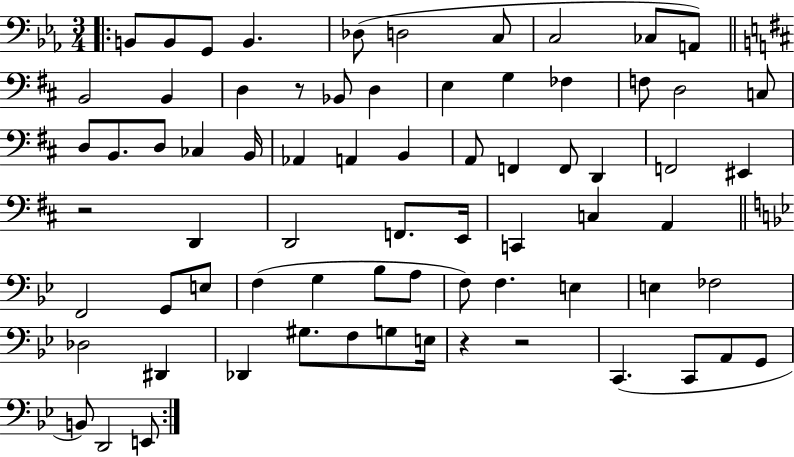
{
  \clef bass
  \numericTimeSignature
  \time 3/4
  \key ees \major
  \repeat volta 2 { \bar ".|:" b,8 b,8 g,8 b,4. | des8( d2 c8 | c2 ces8 a,8) | \bar "||" \break \key d \major b,2 b,4 | d4 r8 bes,8 d4 | e4 g4 fes4 | f8 d2 c8 | \break d8 b,8. d8 ces4 b,16 | aes,4 a,4 b,4 | a,8 f,4 f,8 d,4 | f,2 eis,4 | \break r2 d,4 | d,2 f,8. e,16 | c,4 c4 a,4 | \bar "||" \break \key bes \major f,2 g,8 e8 | f4( g4 bes8 a8 | f8) f4. e4 | e4 fes2 | \break des2 dis,4 | des,4 gis8. f8 g8 e16 | r4 r2 | c,4.( c,8 a,8 g,8 | \break b,8) d,2 e,8 | }
}